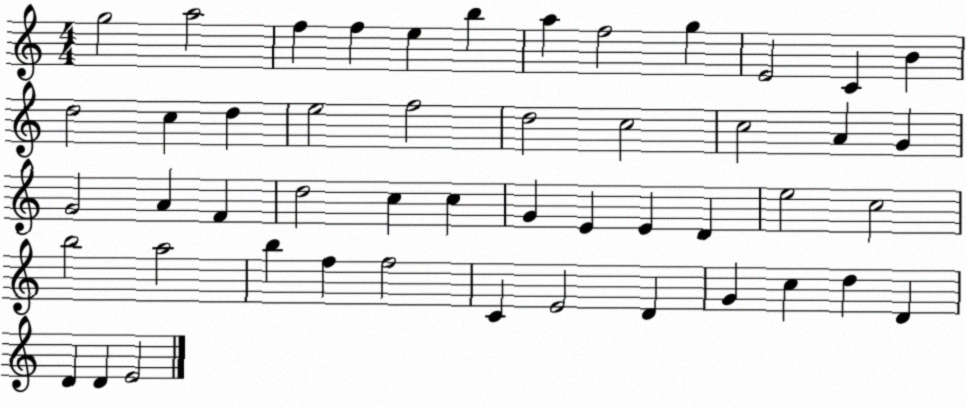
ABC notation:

X:1
T:
M:4/4
L:1/8
K:C
g4 a4 | f2 f2 e2 b2 | a2 f4 g2 | E4 C2 B2 |
d4 c2 d2 | e4 f4 | d4 c4 | c4 A2 G2 |
G4 A2 F2 | d4 c2 c2 | G2 E2 E2 D2 | e4 c4 |
b4 a4 | b2 f2 f4 | C2 E4 D2 | G2 c2 d2 D2 |
D2 D2 E4 |]